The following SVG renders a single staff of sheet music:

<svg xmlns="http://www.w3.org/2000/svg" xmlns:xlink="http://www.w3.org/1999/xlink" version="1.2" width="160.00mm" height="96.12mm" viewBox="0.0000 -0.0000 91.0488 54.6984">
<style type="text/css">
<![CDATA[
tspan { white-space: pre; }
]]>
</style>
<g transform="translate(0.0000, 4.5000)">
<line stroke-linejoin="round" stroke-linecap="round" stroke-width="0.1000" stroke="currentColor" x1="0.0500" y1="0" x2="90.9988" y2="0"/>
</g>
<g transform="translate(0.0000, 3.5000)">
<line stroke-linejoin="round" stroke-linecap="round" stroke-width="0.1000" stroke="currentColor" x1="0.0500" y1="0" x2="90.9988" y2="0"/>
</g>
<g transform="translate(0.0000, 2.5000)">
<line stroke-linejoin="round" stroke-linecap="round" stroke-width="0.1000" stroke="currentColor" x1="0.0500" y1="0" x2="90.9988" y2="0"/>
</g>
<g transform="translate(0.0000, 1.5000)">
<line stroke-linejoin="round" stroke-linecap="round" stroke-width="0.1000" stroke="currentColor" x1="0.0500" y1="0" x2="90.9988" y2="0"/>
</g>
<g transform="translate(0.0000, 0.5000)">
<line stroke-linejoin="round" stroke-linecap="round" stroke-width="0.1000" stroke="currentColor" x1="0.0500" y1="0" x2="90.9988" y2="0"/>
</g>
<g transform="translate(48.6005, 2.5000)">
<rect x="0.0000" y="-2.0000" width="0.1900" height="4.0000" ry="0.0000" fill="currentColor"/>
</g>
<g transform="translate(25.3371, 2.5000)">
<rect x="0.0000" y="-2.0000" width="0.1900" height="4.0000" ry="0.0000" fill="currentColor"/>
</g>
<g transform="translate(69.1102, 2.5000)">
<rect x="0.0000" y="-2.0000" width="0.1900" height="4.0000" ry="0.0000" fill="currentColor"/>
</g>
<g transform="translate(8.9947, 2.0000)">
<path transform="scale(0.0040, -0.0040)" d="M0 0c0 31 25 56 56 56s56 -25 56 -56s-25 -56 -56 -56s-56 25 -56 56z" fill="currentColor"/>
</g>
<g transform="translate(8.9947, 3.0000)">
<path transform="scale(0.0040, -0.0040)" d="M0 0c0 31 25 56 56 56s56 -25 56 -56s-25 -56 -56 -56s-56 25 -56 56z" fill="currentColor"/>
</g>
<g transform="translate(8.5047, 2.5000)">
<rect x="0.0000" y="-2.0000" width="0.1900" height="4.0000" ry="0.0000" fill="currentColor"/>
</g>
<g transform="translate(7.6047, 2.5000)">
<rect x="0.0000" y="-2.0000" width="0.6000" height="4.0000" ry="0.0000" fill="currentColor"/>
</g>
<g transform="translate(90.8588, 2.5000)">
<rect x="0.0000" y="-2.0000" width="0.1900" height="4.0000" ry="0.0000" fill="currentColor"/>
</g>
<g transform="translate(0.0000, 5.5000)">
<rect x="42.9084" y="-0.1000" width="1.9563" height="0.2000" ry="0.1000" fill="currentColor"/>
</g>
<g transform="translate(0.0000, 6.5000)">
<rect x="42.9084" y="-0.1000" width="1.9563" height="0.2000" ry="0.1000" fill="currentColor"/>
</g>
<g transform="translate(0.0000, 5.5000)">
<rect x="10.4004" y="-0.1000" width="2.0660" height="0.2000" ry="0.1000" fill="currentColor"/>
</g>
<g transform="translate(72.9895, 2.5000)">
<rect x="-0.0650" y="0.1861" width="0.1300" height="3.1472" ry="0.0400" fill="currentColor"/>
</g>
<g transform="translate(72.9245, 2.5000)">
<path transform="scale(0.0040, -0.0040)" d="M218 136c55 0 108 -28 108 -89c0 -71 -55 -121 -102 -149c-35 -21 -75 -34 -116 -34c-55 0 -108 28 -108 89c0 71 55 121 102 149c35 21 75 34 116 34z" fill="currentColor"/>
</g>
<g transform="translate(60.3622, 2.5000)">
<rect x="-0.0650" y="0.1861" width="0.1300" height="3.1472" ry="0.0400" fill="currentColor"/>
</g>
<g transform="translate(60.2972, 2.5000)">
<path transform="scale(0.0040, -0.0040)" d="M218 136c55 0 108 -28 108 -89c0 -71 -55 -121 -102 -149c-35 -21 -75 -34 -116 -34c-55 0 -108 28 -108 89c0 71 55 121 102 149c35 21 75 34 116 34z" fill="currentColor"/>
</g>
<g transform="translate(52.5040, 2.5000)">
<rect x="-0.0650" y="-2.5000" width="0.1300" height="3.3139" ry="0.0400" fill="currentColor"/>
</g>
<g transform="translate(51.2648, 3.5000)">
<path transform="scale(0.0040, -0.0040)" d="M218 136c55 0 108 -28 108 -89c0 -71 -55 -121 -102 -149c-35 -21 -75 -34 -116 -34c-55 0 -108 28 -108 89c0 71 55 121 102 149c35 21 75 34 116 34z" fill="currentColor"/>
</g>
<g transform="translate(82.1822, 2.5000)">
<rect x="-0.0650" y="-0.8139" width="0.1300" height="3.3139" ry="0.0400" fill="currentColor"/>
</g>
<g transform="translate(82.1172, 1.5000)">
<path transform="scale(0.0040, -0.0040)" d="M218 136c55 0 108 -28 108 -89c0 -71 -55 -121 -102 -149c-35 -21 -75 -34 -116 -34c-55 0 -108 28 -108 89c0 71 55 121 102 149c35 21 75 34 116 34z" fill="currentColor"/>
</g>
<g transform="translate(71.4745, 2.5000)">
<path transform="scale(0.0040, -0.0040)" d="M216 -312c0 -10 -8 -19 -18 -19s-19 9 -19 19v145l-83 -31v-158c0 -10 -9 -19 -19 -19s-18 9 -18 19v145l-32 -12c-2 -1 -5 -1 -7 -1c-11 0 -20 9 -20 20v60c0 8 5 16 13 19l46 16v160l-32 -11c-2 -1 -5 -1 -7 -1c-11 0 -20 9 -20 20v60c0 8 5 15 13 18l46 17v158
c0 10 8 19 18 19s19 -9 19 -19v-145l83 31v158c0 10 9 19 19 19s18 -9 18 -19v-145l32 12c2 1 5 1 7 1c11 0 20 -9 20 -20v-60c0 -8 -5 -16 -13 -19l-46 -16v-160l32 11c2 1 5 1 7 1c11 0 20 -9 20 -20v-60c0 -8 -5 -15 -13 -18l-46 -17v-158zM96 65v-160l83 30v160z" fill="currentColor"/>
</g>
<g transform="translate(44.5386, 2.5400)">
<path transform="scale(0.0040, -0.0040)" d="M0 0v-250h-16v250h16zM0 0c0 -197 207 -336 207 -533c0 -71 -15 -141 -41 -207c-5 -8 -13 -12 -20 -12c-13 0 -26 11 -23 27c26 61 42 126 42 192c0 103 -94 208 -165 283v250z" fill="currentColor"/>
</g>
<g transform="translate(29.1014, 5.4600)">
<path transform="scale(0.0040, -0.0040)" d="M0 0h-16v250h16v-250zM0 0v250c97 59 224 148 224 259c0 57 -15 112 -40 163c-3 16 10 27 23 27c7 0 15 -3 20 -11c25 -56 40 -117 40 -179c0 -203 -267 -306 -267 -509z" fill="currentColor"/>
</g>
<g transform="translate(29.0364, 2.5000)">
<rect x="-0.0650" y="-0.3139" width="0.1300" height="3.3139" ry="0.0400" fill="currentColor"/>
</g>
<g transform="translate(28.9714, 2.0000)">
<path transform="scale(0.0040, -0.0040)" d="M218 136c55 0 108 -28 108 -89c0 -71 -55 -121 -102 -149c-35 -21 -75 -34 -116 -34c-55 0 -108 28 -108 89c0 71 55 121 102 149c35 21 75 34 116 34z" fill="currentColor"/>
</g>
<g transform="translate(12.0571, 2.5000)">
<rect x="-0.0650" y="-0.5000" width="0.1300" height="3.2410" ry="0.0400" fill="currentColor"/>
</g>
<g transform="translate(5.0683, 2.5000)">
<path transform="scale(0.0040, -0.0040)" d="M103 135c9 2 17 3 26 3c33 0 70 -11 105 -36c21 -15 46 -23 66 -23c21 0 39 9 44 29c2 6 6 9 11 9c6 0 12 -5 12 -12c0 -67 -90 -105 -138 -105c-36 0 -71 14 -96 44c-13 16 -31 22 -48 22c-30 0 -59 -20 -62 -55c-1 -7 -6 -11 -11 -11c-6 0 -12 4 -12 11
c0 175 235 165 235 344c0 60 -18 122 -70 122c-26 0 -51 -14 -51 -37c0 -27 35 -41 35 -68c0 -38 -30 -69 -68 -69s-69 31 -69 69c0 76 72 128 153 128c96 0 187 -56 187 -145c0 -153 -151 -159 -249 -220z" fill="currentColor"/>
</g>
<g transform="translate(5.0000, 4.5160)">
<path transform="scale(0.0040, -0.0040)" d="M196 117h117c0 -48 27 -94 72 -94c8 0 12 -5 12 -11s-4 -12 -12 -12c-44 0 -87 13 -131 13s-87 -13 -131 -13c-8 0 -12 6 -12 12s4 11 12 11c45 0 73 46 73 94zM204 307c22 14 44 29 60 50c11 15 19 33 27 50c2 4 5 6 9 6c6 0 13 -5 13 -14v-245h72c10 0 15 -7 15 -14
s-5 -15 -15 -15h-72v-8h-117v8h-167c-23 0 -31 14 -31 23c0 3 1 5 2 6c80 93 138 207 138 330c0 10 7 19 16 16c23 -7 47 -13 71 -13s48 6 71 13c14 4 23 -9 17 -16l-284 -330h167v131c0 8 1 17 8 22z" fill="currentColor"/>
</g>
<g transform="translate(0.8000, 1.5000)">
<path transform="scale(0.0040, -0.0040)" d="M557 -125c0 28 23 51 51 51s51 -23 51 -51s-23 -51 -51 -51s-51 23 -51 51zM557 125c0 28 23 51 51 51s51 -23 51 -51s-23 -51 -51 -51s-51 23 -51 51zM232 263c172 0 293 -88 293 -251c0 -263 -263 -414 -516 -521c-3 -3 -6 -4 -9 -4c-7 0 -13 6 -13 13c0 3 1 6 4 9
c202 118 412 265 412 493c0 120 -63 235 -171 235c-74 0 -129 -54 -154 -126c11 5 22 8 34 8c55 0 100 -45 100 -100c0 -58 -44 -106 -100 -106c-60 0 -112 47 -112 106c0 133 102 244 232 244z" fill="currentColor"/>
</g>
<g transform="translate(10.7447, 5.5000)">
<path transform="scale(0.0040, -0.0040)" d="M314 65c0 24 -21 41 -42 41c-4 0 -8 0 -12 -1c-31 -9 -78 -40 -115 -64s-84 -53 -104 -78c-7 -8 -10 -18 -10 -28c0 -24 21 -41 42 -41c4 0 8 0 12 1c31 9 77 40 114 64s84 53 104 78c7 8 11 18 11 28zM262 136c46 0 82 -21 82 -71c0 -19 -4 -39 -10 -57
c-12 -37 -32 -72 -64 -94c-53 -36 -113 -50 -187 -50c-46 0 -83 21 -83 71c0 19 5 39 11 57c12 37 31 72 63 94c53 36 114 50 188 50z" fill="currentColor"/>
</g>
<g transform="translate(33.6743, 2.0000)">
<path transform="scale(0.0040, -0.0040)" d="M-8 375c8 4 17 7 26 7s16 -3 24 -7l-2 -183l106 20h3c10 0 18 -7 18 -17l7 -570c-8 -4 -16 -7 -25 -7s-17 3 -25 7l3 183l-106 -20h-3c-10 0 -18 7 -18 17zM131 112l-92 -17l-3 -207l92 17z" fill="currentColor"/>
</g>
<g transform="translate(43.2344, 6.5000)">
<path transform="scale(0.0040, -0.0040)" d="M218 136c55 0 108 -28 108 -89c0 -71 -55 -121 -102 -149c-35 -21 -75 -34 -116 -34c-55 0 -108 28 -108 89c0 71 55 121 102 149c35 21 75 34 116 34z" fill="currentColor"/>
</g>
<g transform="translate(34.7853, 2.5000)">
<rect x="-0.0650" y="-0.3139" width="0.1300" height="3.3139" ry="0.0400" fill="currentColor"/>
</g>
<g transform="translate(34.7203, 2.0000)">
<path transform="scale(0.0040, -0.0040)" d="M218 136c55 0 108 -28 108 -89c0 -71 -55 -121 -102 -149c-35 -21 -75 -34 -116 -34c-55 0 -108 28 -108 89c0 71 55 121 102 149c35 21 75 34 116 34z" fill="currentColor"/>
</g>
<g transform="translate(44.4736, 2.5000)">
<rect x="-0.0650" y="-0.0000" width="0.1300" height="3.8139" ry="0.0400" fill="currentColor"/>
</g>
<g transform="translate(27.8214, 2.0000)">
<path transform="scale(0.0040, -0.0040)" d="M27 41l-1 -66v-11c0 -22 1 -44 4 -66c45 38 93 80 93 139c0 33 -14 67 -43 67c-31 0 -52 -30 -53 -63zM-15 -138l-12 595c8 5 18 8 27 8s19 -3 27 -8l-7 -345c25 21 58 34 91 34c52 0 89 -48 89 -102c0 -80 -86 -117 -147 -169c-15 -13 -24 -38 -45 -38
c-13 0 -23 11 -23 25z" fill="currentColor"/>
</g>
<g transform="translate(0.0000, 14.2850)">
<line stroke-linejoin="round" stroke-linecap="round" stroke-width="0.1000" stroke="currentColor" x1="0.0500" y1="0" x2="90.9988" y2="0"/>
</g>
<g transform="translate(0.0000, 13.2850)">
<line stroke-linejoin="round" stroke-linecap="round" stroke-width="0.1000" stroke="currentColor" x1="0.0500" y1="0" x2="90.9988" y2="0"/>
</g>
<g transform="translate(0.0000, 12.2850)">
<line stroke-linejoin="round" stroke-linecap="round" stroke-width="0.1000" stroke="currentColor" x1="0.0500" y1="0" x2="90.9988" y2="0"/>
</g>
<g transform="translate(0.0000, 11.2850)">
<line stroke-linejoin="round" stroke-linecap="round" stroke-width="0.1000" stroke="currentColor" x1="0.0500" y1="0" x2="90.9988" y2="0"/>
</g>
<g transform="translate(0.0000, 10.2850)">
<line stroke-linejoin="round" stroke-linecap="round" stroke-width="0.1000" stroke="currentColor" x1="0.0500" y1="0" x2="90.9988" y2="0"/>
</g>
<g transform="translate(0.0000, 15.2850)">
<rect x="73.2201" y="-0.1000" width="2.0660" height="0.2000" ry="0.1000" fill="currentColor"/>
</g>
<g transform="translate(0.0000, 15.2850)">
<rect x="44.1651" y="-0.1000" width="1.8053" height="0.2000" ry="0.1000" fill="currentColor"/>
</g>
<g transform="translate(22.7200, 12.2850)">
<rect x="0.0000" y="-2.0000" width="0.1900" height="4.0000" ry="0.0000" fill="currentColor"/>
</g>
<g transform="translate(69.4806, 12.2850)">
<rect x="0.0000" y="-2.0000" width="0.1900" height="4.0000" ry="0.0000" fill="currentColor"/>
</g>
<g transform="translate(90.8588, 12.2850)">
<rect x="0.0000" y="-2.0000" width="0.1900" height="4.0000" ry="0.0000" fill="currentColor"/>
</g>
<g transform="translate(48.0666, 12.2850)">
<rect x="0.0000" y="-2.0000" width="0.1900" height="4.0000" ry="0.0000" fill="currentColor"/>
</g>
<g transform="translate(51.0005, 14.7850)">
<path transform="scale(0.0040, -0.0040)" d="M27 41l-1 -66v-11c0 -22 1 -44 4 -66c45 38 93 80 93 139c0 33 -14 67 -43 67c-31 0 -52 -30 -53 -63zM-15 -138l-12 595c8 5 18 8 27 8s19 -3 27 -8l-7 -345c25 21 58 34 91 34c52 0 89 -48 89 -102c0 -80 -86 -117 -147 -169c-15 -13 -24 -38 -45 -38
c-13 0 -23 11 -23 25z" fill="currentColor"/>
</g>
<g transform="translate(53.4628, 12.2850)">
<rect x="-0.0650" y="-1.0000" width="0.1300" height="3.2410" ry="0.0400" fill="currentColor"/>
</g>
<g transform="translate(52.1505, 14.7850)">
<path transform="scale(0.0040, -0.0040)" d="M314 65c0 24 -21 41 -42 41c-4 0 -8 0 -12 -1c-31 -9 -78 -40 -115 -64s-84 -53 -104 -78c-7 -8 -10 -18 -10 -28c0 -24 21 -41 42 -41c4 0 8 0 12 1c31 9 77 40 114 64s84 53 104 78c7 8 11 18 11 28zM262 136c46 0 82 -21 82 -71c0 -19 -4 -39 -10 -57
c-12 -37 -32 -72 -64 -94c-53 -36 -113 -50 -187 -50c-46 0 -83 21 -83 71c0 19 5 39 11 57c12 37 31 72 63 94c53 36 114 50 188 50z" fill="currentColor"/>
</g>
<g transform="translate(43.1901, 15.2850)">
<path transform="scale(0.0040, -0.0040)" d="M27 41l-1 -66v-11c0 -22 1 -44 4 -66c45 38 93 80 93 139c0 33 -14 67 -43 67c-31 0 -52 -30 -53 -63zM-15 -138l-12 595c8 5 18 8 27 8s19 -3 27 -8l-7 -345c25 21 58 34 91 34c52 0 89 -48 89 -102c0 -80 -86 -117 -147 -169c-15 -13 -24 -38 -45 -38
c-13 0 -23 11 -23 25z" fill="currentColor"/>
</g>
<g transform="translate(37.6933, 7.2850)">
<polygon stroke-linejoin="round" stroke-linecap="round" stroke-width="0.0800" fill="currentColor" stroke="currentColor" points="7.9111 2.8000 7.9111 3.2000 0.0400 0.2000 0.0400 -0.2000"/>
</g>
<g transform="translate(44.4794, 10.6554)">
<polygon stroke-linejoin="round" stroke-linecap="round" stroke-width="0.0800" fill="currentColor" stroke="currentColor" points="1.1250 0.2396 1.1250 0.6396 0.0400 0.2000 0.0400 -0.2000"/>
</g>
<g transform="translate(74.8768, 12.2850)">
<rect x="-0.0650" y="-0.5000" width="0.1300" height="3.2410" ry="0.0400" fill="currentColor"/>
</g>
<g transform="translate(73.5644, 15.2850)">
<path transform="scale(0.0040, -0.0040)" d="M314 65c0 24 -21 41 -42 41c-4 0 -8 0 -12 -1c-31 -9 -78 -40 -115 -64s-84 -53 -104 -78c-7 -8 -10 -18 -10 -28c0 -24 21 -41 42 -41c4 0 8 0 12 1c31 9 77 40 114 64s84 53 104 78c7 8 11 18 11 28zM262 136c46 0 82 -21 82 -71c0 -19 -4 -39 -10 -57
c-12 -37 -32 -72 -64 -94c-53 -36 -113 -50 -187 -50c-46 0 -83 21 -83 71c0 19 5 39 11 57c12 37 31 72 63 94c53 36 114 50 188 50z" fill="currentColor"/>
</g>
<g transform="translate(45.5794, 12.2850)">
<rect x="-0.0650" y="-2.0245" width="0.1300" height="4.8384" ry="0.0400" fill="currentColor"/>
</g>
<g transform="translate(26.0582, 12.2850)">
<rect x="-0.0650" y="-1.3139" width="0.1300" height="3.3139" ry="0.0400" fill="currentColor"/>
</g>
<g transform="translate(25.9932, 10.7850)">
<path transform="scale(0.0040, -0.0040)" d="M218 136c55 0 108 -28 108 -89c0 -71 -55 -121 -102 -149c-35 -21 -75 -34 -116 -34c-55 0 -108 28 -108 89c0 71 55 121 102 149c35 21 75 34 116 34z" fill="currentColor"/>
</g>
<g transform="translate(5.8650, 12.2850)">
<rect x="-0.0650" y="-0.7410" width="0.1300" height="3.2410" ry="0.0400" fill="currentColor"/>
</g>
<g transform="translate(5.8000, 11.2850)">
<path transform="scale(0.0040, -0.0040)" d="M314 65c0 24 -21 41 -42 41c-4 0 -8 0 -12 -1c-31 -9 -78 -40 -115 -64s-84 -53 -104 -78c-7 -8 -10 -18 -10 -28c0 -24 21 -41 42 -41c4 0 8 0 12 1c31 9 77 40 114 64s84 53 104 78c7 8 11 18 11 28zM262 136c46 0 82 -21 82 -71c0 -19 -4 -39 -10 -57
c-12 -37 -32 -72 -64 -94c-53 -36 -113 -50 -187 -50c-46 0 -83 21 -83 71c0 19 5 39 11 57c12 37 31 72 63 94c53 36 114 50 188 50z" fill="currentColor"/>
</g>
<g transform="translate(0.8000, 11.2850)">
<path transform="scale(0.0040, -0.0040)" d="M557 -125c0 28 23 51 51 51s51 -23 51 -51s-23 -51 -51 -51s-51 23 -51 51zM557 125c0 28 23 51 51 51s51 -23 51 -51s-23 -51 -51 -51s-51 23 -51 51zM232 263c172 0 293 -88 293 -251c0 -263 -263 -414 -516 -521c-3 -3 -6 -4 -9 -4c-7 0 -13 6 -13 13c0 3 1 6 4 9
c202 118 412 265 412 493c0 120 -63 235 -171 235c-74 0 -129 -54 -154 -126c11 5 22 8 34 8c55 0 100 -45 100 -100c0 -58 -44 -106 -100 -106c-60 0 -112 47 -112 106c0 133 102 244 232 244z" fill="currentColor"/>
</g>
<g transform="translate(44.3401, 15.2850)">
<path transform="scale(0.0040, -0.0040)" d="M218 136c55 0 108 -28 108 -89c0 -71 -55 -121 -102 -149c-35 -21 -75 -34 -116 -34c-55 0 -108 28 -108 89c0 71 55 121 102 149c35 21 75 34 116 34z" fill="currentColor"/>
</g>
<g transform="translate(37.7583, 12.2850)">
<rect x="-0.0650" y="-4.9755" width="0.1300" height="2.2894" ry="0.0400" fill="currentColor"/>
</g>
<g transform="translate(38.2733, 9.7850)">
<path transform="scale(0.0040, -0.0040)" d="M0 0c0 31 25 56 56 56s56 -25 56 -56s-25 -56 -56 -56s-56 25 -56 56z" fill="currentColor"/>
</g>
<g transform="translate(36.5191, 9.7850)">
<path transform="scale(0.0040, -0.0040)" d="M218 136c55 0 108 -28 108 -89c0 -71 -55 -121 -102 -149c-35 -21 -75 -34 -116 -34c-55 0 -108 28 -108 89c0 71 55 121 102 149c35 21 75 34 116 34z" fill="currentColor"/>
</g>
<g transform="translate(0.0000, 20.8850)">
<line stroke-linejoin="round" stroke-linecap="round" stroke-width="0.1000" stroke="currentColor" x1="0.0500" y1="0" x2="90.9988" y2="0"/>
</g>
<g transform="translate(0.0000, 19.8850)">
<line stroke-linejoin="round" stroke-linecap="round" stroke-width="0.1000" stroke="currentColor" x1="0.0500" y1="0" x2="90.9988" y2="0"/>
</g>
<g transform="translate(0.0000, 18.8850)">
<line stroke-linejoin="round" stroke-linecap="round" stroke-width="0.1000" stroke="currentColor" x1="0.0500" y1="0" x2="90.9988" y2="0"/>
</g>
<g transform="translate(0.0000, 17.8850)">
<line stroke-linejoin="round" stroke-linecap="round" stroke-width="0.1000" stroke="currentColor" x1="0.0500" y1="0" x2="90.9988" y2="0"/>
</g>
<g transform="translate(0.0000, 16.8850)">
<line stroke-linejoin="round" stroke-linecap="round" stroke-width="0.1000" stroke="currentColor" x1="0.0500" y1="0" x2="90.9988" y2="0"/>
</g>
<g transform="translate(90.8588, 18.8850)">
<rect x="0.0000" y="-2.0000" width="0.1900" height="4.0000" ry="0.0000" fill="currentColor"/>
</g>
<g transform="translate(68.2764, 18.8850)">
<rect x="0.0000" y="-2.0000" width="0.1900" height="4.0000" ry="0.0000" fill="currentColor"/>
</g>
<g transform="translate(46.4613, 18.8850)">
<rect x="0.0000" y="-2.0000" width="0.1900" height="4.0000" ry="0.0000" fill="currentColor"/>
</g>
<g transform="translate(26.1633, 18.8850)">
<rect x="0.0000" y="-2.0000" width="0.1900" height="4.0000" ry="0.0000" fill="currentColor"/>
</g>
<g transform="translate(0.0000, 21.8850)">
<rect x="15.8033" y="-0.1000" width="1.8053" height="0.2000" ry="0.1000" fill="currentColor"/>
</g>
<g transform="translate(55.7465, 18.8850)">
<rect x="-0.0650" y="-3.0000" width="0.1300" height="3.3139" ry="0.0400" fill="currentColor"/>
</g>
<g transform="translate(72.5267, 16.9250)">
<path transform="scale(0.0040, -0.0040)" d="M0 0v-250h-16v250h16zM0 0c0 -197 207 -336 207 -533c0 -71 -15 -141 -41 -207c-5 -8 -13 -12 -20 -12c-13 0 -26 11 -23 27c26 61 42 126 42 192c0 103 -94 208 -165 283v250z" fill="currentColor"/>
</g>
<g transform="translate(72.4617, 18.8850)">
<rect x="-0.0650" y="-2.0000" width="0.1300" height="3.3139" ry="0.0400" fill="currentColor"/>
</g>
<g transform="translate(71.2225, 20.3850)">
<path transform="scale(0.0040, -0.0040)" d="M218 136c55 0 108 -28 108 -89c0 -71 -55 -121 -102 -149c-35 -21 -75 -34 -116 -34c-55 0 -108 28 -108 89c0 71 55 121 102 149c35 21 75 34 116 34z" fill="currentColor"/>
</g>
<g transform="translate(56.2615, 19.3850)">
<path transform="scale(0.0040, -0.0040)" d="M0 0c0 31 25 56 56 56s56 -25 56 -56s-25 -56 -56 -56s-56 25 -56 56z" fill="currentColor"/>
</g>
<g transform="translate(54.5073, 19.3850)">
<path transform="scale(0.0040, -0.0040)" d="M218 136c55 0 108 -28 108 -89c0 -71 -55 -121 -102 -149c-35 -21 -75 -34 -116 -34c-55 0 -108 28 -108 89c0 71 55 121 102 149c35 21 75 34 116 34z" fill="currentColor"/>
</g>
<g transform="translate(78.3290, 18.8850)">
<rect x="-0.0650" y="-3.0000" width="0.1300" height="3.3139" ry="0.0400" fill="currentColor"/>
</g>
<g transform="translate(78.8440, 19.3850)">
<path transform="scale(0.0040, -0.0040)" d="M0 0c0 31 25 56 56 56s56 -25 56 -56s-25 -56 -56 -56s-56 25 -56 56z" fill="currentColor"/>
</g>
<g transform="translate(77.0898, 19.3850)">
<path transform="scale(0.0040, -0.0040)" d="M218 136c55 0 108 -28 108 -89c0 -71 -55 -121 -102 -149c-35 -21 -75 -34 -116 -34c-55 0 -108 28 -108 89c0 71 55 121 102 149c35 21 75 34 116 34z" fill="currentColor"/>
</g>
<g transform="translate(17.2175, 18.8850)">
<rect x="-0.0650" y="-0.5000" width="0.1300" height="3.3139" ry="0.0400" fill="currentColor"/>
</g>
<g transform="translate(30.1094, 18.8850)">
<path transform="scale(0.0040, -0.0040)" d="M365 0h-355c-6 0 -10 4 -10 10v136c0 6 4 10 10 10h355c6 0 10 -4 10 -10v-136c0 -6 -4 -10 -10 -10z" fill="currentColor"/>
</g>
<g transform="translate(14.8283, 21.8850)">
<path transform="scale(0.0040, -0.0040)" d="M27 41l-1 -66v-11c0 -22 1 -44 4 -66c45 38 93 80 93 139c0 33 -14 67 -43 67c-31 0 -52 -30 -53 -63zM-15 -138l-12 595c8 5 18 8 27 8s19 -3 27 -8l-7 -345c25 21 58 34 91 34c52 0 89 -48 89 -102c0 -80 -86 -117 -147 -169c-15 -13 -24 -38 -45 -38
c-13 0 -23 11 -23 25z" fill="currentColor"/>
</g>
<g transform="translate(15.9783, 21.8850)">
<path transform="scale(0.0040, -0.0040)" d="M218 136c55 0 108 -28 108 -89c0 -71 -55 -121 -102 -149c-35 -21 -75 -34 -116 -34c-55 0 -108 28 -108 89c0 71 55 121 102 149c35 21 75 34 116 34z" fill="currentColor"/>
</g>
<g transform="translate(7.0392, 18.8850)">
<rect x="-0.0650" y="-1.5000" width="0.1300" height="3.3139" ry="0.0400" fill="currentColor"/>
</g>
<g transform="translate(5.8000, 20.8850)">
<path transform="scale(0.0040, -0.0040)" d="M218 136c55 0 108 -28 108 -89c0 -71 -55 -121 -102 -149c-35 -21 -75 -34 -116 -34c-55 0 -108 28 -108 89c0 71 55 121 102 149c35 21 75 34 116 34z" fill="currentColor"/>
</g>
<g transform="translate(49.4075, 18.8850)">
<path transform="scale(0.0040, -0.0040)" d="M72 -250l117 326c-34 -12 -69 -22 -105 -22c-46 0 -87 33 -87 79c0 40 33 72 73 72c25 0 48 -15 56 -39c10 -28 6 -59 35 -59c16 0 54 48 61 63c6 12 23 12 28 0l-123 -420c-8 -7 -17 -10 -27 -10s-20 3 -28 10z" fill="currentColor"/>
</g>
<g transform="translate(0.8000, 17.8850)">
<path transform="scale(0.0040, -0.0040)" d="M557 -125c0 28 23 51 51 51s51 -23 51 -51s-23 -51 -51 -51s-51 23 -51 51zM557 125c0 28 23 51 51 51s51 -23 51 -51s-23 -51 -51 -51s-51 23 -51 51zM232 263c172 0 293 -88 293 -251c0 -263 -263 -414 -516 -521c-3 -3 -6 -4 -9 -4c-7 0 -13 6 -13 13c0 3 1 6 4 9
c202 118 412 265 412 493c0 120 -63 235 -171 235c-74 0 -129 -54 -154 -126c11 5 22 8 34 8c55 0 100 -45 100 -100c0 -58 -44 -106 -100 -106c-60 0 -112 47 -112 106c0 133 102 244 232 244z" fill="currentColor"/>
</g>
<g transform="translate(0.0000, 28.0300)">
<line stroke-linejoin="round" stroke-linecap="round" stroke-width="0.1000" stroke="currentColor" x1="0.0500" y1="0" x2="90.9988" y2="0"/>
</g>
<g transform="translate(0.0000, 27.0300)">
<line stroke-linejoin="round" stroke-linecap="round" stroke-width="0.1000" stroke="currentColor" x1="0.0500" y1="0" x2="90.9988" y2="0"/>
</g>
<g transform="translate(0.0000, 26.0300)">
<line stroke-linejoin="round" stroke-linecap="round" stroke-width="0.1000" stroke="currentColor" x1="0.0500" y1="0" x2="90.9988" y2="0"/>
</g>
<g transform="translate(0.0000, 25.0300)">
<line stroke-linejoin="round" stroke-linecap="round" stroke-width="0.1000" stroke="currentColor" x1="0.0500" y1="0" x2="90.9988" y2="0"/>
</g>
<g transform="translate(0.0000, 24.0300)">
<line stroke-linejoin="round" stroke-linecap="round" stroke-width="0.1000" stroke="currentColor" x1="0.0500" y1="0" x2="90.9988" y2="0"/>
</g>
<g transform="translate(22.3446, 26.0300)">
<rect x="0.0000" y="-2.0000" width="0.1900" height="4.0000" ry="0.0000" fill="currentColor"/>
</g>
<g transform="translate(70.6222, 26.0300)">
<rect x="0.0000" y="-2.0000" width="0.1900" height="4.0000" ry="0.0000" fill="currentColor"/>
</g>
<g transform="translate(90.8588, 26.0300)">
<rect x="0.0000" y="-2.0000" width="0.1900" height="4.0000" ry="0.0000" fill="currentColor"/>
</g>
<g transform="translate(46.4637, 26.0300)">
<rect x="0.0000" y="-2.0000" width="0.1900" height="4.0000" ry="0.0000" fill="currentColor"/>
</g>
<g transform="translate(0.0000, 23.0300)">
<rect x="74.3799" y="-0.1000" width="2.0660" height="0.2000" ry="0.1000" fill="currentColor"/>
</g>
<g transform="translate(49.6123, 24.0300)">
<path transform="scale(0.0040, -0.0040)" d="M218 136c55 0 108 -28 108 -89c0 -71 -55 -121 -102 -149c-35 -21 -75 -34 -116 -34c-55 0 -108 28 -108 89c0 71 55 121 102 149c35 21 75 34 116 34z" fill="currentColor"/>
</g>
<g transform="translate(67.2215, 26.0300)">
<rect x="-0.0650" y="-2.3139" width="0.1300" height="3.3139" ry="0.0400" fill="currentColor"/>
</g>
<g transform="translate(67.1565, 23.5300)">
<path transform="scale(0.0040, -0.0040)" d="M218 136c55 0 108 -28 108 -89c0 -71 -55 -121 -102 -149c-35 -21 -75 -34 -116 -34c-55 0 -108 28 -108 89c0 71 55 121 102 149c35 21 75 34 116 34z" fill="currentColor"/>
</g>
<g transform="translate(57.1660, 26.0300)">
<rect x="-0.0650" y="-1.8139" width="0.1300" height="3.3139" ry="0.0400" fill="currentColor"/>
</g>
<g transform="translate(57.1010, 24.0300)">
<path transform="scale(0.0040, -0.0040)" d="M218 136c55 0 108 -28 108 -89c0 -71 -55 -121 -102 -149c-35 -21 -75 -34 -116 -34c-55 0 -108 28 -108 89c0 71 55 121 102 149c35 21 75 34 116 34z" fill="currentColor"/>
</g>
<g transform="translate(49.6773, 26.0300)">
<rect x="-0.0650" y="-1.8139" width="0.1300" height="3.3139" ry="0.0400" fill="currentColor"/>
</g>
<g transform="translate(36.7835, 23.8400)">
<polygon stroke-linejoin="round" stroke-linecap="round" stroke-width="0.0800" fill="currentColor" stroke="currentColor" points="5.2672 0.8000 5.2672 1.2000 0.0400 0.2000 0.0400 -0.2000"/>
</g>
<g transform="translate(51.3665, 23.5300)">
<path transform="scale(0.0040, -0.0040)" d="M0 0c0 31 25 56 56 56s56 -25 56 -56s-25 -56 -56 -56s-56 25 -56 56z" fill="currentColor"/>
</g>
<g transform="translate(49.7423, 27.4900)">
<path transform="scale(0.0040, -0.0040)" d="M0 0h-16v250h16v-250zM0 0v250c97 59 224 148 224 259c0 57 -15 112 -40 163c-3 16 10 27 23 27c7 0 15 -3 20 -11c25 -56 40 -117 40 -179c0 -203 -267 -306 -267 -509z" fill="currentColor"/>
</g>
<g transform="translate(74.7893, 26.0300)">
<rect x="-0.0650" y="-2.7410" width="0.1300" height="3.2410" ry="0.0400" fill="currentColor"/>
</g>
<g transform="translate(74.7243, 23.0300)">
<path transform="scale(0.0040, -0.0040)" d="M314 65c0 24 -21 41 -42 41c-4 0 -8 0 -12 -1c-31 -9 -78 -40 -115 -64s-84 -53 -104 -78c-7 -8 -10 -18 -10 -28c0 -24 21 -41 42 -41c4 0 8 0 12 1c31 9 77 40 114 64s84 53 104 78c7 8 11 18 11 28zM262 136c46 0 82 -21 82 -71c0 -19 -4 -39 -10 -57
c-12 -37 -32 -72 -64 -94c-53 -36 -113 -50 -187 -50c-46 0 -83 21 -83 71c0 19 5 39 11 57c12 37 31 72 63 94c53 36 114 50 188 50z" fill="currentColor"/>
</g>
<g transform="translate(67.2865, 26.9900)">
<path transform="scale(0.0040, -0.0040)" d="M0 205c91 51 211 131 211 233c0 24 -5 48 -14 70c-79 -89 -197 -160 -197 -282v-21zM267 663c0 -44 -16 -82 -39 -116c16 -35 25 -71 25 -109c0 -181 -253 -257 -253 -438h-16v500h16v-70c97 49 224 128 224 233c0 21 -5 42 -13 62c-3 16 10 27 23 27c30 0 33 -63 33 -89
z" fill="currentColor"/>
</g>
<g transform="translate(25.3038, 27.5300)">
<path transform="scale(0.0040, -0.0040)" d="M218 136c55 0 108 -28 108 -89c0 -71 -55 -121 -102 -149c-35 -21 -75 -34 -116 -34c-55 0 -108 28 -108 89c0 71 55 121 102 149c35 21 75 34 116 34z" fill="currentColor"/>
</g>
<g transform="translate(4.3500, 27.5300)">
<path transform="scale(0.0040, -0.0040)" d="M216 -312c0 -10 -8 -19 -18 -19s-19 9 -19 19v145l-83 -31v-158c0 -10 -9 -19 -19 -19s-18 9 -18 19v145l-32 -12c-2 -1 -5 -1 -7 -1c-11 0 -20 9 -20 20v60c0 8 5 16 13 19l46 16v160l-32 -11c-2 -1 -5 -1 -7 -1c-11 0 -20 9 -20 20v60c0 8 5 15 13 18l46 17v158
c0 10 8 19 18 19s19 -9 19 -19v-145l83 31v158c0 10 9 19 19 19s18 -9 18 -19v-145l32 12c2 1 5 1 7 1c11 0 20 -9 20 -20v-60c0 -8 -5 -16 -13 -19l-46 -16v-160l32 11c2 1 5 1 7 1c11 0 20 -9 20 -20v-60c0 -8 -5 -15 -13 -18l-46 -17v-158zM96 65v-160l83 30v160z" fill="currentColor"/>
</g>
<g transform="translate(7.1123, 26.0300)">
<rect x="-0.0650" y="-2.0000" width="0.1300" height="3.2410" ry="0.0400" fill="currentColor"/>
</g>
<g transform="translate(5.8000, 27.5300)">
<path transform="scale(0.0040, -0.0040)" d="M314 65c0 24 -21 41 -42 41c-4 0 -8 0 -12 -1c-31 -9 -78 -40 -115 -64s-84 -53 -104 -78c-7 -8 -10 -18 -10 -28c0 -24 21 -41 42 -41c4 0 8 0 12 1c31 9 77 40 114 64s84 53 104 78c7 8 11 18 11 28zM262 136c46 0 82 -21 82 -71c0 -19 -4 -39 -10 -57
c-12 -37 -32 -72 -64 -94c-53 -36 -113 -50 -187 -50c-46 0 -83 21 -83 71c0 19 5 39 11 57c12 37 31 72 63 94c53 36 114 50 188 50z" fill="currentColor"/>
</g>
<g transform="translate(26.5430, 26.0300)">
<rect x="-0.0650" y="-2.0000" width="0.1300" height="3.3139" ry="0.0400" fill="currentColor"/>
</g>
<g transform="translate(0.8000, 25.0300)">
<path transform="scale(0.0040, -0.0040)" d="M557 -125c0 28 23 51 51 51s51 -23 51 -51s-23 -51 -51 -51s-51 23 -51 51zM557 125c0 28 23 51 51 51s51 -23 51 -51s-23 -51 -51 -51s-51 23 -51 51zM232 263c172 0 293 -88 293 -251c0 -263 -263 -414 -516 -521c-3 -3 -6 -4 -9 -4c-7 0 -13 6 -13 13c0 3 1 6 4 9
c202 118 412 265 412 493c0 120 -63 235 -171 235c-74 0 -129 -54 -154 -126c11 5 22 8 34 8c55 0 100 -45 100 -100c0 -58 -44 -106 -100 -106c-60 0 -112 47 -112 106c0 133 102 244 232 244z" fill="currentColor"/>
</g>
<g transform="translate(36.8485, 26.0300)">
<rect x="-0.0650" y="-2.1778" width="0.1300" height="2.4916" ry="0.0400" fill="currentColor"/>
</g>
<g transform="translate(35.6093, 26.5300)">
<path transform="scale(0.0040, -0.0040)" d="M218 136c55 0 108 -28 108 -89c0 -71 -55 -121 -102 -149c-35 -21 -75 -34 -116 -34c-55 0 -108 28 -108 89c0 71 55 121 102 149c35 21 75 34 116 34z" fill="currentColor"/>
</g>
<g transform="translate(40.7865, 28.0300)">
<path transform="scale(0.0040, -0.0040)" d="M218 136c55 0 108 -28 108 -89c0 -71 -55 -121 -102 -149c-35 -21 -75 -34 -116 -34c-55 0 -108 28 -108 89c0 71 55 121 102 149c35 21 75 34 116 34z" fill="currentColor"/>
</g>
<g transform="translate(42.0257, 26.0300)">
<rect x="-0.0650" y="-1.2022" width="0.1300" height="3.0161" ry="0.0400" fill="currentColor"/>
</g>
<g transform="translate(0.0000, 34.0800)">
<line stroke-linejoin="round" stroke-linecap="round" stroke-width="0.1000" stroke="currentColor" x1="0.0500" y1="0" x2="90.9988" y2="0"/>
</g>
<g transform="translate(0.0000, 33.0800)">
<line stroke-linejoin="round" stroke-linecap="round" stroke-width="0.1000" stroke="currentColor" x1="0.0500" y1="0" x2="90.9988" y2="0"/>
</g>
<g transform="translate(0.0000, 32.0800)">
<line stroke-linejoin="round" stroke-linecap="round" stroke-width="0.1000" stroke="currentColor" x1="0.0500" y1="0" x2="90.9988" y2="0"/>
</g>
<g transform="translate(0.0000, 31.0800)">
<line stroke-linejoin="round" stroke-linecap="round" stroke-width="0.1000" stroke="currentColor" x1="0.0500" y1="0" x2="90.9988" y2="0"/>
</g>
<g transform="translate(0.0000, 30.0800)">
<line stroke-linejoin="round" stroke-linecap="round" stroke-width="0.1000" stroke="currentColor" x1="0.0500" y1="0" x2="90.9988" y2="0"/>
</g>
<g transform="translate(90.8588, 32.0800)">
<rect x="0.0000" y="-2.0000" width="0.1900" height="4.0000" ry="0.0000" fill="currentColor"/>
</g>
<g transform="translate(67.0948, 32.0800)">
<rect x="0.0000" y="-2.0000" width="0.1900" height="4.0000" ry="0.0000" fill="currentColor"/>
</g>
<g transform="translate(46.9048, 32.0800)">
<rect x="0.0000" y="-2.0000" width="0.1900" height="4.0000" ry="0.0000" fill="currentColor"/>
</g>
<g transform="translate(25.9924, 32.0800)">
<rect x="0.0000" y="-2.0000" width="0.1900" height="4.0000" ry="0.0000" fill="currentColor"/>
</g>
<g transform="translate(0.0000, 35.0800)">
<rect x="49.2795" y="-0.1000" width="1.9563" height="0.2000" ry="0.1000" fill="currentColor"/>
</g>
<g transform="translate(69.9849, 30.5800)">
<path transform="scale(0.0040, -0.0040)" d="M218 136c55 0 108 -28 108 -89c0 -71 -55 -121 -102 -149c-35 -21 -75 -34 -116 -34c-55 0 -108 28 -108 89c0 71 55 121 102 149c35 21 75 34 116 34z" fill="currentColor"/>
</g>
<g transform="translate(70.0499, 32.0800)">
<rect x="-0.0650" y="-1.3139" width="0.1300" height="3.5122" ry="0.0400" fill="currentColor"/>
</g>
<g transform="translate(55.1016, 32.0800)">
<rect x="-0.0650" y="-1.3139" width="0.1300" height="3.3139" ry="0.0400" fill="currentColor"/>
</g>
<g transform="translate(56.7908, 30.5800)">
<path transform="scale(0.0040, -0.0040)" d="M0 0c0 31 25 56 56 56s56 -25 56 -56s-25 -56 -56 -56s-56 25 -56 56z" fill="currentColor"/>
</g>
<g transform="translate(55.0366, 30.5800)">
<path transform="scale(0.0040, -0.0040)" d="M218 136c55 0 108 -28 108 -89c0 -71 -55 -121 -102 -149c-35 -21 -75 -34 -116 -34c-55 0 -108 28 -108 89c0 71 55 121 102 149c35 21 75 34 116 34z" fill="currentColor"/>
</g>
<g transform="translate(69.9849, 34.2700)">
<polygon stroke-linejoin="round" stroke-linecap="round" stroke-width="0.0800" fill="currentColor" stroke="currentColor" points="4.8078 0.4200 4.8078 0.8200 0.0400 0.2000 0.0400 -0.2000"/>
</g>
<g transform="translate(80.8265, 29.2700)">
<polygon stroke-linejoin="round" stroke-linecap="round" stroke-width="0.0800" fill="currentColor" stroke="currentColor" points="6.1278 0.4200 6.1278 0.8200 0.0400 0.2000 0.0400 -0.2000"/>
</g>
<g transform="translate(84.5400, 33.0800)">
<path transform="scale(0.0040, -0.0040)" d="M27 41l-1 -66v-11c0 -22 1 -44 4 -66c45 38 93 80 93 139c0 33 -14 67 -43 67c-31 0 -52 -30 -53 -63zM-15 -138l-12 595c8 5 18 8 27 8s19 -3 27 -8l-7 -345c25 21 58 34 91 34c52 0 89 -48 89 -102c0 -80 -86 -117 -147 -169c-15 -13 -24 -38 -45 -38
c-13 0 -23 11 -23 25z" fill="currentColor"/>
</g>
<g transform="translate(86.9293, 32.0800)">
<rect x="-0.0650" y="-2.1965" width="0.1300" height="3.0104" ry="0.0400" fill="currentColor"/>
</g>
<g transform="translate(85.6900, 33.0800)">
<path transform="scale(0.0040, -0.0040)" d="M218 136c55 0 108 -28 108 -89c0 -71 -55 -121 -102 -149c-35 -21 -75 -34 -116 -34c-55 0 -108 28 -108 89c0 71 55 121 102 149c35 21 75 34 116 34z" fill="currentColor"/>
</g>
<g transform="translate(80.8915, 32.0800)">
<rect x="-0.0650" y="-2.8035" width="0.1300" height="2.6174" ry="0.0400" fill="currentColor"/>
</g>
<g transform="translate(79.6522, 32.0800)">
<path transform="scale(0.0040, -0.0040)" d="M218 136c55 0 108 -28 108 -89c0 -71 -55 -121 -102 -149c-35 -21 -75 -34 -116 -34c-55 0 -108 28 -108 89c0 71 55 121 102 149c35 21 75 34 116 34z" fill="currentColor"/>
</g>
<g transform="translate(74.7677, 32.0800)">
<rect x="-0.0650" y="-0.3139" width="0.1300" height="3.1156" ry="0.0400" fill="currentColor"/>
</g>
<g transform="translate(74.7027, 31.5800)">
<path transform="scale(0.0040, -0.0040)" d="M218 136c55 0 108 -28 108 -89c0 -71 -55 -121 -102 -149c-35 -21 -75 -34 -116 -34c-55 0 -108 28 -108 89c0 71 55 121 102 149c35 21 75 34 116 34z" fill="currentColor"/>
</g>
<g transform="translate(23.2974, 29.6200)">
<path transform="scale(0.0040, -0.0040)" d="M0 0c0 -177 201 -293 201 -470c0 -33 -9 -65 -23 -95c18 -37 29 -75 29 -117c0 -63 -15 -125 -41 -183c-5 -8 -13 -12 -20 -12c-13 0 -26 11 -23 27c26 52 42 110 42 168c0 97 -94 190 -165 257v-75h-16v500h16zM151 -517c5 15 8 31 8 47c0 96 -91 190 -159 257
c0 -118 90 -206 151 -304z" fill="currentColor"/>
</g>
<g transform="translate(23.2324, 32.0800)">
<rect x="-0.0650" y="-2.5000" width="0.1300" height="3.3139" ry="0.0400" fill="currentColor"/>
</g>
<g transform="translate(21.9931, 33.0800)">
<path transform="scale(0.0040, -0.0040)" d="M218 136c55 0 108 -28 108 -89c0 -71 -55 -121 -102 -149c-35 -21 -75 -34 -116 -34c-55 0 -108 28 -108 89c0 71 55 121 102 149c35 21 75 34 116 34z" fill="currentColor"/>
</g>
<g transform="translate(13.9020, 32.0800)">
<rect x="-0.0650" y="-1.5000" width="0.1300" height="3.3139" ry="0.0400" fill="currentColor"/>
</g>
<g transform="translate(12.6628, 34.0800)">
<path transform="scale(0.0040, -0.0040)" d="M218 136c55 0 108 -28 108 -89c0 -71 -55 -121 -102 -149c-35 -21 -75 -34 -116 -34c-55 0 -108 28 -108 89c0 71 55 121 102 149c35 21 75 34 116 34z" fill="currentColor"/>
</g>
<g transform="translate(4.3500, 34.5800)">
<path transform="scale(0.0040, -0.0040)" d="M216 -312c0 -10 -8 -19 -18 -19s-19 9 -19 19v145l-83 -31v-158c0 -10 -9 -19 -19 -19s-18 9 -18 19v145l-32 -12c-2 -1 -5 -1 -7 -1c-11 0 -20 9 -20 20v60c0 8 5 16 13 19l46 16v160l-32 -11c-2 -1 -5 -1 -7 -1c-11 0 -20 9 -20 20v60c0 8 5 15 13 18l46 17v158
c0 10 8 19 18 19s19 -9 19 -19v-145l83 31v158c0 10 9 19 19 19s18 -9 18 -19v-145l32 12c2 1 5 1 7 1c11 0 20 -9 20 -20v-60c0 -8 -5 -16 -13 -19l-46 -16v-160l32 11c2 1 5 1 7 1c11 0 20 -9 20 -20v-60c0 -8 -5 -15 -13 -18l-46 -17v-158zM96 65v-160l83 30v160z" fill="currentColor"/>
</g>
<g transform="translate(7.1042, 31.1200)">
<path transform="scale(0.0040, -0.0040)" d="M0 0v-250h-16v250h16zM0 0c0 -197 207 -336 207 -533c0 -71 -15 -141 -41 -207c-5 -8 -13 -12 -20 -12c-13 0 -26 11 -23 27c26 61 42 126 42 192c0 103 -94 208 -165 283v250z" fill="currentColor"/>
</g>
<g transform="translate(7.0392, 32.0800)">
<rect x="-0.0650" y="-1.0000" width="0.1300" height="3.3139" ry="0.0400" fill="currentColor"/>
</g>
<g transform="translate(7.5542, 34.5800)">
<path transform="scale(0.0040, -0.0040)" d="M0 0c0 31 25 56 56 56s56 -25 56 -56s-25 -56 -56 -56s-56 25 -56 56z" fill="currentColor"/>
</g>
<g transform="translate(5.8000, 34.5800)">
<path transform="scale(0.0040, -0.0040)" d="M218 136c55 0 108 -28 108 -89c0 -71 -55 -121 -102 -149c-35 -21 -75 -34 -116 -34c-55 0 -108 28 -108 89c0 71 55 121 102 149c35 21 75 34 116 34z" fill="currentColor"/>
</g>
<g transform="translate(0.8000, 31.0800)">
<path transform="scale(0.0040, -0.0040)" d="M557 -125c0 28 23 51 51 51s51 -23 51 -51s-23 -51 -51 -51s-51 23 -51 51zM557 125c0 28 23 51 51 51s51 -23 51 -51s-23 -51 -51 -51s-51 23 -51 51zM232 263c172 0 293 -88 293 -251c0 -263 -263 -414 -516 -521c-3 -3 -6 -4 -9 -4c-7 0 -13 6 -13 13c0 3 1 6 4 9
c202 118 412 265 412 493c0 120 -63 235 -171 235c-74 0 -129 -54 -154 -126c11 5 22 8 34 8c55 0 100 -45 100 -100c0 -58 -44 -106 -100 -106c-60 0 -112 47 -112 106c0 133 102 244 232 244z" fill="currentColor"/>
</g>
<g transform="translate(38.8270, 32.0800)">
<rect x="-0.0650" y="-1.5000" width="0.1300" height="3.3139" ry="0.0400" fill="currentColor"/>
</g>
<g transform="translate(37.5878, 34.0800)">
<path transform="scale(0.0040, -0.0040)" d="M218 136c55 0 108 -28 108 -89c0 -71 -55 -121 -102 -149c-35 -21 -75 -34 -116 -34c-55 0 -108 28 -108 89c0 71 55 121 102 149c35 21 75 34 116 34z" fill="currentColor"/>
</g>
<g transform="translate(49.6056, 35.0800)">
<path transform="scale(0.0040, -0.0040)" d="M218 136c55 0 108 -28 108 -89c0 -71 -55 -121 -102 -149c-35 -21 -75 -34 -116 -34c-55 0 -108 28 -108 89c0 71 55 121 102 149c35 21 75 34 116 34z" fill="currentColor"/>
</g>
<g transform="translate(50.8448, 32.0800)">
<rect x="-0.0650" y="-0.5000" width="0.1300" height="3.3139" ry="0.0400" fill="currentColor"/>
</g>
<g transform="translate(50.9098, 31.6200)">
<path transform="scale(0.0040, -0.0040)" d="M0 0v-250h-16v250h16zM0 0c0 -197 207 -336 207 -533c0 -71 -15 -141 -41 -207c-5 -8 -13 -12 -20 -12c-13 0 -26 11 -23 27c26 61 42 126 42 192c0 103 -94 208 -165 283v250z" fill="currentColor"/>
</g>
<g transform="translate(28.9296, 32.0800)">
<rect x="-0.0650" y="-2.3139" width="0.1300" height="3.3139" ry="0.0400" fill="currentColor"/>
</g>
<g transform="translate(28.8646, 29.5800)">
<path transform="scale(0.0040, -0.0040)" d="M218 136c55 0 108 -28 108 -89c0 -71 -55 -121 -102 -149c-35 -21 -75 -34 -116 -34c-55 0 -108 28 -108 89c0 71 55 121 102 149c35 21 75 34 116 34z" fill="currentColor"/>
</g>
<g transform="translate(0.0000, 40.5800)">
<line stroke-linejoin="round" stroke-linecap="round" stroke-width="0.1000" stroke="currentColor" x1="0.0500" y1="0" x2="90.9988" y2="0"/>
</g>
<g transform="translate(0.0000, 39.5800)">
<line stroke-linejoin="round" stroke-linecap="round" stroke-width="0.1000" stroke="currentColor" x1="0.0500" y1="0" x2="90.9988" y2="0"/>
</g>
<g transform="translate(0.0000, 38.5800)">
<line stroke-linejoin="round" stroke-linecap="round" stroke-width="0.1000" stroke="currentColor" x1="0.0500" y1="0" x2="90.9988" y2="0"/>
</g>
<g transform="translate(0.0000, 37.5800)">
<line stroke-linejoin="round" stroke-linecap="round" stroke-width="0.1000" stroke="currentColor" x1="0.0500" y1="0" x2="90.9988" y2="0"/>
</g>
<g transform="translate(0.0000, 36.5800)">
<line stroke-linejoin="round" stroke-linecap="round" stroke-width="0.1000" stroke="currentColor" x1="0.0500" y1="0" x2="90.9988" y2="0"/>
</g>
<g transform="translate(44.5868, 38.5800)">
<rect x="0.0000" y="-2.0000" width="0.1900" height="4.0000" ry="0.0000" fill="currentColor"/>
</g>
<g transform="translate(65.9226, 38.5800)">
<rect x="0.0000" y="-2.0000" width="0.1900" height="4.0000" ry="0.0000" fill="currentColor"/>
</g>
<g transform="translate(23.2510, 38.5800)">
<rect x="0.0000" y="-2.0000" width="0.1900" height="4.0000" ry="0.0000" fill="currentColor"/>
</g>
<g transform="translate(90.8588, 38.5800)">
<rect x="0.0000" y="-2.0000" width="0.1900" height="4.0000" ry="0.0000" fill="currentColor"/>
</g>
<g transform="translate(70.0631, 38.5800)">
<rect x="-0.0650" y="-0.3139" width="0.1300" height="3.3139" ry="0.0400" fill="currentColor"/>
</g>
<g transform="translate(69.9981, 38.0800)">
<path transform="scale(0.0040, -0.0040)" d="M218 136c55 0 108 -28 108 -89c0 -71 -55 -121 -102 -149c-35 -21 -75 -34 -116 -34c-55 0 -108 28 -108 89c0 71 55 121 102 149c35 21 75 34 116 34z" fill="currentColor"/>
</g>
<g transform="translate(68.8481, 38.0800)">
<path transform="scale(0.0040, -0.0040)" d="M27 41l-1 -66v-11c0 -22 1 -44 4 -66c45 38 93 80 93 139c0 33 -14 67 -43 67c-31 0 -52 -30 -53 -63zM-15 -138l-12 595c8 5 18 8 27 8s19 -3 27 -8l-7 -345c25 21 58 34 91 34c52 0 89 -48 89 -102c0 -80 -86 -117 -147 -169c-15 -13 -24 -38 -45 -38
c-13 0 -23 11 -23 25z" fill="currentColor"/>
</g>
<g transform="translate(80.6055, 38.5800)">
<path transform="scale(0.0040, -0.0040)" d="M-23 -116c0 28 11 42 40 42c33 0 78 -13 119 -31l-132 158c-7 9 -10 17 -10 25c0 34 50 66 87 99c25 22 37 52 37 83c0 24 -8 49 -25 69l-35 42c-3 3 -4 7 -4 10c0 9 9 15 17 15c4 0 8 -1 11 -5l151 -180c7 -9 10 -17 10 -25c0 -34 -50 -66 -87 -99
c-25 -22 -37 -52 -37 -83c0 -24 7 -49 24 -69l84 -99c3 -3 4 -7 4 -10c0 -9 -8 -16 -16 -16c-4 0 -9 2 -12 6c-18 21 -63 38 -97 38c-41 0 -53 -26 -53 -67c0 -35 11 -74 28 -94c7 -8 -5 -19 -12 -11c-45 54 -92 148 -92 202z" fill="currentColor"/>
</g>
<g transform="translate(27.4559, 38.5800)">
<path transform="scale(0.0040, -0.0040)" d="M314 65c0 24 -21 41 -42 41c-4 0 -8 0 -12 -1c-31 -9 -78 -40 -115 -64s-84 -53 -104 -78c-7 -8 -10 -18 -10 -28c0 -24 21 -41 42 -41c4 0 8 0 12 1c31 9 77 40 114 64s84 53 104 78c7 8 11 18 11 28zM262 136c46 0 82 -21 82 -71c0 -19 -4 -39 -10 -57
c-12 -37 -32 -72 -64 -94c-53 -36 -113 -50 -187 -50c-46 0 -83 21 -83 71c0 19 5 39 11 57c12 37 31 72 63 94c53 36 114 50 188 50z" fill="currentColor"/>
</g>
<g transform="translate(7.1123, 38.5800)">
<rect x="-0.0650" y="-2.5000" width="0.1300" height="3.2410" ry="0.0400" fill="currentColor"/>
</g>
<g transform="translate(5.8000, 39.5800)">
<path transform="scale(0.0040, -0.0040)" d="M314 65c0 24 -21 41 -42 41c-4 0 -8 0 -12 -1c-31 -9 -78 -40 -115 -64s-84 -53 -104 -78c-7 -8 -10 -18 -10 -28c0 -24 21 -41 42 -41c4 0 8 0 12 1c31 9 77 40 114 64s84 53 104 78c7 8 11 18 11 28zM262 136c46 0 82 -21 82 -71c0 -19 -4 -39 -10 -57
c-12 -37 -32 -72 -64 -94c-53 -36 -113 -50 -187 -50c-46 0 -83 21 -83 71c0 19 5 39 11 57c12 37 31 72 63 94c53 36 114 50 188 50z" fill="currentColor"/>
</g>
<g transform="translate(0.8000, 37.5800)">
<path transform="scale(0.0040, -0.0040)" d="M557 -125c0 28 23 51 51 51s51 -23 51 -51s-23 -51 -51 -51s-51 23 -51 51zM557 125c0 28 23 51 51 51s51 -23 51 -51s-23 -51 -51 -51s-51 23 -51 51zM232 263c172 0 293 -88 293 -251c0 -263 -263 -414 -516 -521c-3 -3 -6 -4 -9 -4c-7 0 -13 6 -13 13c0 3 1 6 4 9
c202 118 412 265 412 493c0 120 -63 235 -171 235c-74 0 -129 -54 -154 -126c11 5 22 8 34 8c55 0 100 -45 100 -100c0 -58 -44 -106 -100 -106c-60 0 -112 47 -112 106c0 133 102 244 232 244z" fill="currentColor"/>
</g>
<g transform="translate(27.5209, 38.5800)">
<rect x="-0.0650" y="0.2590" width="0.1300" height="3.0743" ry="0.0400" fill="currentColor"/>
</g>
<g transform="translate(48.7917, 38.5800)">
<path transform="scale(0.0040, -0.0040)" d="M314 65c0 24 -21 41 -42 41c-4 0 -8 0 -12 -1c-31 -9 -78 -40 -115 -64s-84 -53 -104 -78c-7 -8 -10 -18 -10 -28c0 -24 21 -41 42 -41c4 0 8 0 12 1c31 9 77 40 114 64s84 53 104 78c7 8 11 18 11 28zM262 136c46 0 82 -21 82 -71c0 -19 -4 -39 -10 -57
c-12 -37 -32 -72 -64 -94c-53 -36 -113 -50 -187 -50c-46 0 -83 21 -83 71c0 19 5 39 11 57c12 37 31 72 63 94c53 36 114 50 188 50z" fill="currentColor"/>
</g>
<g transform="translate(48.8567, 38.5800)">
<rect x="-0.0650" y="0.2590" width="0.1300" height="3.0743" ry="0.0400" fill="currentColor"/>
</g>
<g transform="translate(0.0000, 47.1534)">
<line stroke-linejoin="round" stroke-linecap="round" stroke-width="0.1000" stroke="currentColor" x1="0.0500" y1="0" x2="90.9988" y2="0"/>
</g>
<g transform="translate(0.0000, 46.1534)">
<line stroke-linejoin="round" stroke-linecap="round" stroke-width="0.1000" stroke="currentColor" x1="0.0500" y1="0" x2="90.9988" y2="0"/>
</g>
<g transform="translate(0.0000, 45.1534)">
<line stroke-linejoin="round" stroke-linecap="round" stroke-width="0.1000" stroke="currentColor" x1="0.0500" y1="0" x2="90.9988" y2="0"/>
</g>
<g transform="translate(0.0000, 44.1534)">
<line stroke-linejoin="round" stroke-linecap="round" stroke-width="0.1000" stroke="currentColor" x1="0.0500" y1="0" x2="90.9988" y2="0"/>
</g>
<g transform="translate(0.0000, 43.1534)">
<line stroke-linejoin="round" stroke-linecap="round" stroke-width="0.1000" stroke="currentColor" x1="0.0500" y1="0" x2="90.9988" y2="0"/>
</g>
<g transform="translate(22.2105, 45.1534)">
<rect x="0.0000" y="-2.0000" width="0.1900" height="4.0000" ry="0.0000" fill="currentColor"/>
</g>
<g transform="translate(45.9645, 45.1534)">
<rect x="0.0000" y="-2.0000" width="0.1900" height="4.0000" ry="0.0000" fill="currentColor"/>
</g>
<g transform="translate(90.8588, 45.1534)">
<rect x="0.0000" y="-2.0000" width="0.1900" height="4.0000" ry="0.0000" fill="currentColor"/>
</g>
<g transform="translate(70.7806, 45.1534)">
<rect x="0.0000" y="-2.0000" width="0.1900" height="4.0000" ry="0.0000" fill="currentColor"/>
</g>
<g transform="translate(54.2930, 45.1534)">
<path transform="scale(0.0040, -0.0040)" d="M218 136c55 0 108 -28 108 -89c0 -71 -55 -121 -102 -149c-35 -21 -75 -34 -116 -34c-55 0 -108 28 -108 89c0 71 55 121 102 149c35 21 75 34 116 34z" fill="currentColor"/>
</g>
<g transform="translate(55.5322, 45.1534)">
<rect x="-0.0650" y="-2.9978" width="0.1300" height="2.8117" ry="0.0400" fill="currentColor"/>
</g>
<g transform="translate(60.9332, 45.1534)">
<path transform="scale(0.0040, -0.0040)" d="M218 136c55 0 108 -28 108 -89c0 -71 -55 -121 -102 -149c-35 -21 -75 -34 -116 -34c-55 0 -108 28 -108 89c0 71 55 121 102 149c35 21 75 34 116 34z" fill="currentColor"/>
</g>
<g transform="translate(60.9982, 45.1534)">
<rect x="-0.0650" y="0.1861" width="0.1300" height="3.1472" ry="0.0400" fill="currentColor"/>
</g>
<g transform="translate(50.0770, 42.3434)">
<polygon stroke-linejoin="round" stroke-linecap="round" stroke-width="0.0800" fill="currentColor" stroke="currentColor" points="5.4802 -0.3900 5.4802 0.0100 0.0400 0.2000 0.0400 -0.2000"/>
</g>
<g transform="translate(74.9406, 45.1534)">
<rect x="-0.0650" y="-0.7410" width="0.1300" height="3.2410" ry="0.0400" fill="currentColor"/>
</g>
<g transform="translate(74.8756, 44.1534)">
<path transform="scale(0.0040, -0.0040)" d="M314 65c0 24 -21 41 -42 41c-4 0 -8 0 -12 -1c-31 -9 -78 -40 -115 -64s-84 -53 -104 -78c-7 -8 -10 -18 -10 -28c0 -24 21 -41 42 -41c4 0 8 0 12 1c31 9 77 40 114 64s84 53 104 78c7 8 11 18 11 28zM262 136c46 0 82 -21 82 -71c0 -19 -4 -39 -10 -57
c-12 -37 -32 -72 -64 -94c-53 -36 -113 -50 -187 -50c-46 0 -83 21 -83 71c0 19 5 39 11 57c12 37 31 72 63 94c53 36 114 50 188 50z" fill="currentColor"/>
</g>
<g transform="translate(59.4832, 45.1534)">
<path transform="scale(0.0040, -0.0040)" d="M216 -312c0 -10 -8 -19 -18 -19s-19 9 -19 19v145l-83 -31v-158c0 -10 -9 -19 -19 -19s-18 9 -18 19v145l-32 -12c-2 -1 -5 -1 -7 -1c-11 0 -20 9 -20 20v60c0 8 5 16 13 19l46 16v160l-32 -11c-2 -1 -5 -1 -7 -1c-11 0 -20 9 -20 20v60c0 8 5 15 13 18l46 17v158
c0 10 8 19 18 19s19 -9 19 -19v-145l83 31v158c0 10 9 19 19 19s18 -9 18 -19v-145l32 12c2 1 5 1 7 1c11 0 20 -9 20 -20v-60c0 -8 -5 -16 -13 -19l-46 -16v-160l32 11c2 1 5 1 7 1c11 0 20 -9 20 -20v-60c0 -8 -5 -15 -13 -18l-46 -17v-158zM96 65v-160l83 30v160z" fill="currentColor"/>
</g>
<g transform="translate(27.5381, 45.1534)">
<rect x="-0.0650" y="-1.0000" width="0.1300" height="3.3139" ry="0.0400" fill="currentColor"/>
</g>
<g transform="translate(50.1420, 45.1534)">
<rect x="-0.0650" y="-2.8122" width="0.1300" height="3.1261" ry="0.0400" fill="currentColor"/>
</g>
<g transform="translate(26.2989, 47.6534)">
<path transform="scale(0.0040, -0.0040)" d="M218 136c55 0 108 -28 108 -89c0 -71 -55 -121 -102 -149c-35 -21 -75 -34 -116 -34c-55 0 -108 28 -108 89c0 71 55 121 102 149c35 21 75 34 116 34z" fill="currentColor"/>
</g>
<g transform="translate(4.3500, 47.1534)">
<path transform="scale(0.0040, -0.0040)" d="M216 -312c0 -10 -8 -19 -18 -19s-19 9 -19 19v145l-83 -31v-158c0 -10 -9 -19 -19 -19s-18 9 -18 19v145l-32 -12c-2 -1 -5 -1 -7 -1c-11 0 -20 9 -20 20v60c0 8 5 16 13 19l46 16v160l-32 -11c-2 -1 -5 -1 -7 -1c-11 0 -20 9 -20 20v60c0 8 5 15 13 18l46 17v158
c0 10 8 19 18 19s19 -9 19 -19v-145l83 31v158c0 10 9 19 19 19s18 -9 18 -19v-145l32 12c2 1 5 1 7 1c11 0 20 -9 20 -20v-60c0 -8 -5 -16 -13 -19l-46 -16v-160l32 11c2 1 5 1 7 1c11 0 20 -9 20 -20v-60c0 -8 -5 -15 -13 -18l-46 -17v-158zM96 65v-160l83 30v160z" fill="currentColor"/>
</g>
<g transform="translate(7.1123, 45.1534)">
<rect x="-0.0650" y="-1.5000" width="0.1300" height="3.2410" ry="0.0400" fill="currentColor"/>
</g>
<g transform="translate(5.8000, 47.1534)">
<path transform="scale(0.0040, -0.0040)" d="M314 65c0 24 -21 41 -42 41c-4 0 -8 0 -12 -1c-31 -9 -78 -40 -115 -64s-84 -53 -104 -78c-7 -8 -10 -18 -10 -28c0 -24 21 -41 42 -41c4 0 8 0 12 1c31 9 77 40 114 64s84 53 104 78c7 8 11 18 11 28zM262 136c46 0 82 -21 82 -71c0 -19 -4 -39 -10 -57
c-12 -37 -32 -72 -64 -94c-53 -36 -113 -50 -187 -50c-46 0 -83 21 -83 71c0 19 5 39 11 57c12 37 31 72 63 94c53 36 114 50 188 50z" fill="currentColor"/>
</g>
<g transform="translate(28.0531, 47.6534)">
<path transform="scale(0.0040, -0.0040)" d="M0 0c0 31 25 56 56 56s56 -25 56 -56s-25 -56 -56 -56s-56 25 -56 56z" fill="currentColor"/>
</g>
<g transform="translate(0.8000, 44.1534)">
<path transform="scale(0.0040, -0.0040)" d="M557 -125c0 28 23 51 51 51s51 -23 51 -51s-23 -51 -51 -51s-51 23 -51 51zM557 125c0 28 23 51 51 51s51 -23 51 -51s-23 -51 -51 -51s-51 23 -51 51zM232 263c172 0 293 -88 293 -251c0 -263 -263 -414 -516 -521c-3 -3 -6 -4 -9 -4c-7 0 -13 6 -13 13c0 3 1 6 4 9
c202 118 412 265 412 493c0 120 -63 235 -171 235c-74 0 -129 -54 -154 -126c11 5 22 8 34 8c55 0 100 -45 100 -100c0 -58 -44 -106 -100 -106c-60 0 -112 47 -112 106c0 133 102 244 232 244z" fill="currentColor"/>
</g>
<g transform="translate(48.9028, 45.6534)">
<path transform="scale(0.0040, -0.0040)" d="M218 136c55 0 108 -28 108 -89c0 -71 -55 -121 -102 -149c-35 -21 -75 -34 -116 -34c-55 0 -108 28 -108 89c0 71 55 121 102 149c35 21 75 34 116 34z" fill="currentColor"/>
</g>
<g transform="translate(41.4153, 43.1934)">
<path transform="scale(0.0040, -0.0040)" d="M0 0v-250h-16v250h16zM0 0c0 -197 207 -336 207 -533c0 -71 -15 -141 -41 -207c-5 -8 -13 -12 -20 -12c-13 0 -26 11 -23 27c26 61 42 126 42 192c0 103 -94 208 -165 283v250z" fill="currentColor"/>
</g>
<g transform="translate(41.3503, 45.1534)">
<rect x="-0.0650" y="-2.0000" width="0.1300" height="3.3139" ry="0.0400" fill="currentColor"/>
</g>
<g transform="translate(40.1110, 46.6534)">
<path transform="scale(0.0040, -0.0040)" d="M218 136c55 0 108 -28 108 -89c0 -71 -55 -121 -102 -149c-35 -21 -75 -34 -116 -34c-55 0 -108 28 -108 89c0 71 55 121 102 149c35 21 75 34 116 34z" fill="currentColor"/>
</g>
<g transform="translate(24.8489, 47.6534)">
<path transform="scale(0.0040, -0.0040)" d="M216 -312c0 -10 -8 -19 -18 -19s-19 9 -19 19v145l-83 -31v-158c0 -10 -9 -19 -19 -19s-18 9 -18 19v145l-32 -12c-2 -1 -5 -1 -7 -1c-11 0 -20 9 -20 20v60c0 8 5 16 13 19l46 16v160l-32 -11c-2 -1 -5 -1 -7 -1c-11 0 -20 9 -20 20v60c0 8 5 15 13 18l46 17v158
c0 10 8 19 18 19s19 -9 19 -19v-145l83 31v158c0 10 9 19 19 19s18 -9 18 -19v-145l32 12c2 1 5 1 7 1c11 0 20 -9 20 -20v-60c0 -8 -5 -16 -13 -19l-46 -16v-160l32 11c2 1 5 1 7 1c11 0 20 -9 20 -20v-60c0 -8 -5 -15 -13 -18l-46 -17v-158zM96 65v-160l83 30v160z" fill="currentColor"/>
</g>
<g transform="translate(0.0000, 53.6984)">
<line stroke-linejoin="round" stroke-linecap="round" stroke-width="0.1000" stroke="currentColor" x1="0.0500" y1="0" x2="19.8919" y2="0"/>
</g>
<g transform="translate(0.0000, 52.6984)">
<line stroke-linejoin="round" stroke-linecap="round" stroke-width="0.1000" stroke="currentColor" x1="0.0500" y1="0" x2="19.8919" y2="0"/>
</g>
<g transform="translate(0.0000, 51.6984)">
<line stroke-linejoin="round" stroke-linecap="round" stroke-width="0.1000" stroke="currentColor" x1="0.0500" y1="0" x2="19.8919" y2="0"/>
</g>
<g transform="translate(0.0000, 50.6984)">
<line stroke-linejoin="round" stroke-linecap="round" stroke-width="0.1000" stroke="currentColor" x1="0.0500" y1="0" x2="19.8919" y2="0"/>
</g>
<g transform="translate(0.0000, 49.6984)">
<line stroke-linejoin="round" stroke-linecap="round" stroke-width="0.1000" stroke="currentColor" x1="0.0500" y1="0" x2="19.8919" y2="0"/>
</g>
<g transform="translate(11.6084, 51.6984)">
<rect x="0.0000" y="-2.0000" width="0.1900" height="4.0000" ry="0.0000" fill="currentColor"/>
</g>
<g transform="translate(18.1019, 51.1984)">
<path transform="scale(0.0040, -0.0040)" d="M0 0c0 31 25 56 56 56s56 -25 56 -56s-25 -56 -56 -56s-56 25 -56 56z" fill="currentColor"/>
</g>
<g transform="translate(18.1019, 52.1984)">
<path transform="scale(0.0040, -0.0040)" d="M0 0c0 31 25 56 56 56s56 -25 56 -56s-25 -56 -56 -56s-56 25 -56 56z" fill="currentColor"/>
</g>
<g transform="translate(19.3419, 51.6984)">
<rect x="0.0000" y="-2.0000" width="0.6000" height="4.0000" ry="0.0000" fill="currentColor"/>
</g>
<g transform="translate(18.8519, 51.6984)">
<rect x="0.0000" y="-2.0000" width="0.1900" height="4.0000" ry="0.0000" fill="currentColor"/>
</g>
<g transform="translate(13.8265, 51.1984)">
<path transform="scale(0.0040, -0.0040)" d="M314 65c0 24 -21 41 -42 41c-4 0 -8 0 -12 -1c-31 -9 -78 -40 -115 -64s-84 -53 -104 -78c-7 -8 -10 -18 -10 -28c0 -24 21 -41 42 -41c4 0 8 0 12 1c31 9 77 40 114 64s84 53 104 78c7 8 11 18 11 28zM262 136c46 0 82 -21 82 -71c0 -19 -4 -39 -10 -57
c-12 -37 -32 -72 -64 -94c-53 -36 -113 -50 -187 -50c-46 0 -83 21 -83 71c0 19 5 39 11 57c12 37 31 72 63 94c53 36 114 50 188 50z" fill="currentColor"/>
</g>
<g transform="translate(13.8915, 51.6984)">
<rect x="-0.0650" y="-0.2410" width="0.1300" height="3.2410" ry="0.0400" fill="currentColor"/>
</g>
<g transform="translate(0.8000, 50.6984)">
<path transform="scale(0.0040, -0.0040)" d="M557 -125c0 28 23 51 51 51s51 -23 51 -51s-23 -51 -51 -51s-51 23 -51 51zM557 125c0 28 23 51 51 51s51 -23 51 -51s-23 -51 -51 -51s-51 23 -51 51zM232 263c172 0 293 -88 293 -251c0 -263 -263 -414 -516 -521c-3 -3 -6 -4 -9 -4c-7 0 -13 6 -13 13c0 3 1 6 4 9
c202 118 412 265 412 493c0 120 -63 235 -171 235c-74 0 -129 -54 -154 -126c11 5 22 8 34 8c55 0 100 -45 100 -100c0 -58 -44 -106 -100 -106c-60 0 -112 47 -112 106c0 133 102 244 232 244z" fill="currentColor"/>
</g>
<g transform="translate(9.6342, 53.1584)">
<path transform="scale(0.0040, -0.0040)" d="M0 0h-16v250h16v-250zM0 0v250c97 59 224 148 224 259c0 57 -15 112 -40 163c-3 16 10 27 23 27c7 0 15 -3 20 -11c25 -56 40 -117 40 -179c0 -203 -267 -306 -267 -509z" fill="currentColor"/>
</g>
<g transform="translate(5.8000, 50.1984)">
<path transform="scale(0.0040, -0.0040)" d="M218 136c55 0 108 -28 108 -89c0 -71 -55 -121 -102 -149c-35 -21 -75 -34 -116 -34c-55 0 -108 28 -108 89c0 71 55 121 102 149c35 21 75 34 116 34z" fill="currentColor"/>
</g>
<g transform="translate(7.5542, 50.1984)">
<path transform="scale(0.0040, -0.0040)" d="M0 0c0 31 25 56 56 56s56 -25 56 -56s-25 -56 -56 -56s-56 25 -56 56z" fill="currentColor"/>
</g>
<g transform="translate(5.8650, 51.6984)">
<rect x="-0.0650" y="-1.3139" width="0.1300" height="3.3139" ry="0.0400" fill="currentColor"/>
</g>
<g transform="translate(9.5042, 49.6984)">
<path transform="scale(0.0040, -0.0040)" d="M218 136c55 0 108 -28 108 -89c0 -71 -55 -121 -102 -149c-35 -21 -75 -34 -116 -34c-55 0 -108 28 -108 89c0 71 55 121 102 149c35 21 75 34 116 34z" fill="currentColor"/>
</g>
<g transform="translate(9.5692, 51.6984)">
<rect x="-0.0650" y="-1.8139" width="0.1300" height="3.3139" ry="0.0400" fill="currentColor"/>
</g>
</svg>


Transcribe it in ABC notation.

X:1
T:
M:2/4
L:1/8
K:C clef=bass
|: E,,4 | _E, =E,2 C,, | B,,2 D,2 | ^D,2 F,2 |
F,4 | G,2 B,3/2 _E,,/2 | _F,,4 | E,,4 |
G,,2 _E,,2 | z4 | z C,3 | A,, C,3 |
^A,,4 | A,,2 C, G,, | A,3/2 A,2 B,/2 | C4 |
^F,,3/2 G,,2 B,,/2 | B,2 G,,2 | E,, G,3 | G, E, D, _B,, |
B,,4 | D,4 | D,4 | _E,2 z2 |
^G,,4 | ^F,,3 A,, | C, D, ^D,2 | F,4 |
G,3 A, | E,4 :|